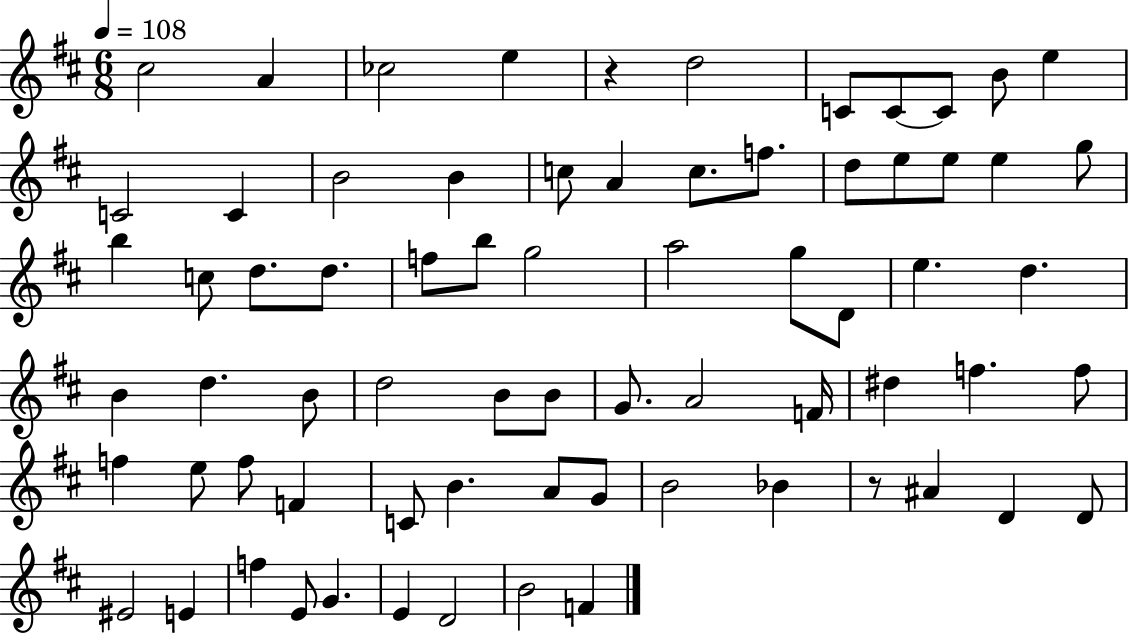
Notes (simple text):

C#5/h A4/q Cb5/h E5/q R/q D5/h C4/e C4/e C4/e B4/e E5/q C4/h C4/q B4/h B4/q C5/e A4/q C5/e. F5/e. D5/e E5/e E5/e E5/q G5/e B5/q C5/e D5/e. D5/e. F5/e B5/e G5/h A5/h G5/e D4/e E5/q. D5/q. B4/q D5/q. B4/e D5/h B4/e B4/e G4/e. A4/h F4/s D#5/q F5/q. F5/e F5/q E5/e F5/e F4/q C4/e B4/q. A4/e G4/e B4/h Bb4/q R/e A#4/q D4/q D4/e E#4/h E4/q F5/q E4/e G4/q. E4/q D4/h B4/h F4/q